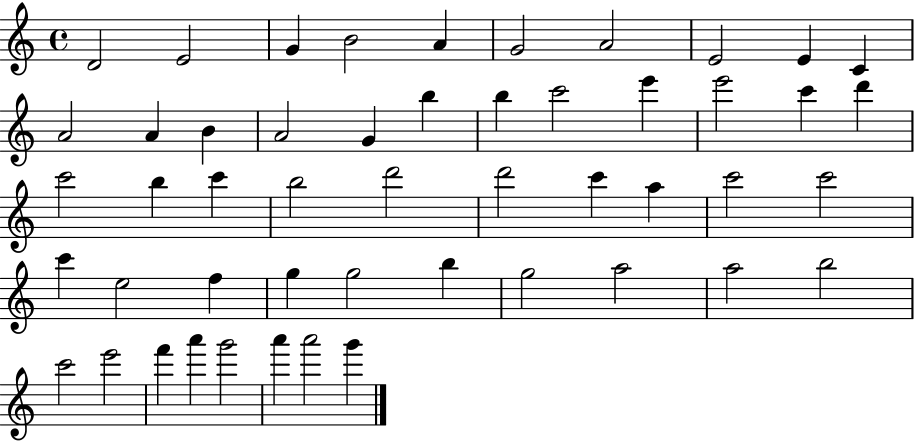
{
  \clef treble
  \time 4/4
  \defaultTimeSignature
  \key c \major
  d'2 e'2 | g'4 b'2 a'4 | g'2 a'2 | e'2 e'4 c'4 | \break a'2 a'4 b'4 | a'2 g'4 b''4 | b''4 c'''2 e'''4 | e'''2 c'''4 d'''4 | \break c'''2 b''4 c'''4 | b''2 d'''2 | d'''2 c'''4 a''4 | c'''2 c'''2 | \break c'''4 e''2 f''4 | g''4 g''2 b''4 | g''2 a''2 | a''2 b''2 | \break c'''2 e'''2 | f'''4 a'''4 g'''2 | a'''4 a'''2 g'''4 | \bar "|."
}